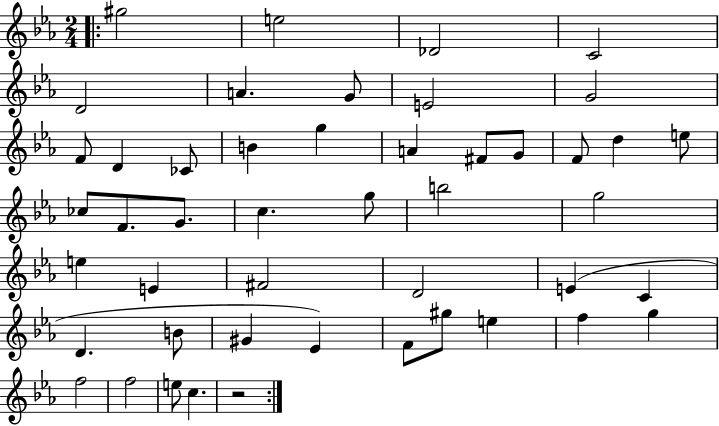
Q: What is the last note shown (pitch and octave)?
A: C5